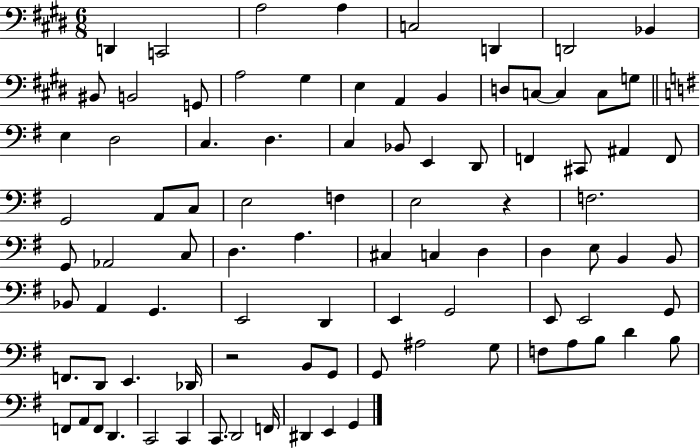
{
  \clef bass
  \numericTimeSignature
  \time 6/8
  \key e \major
  d,4 c,2 | a2 a4 | c2 d,4 | d,2 bes,4 | \break bis,8 b,2 g,8 | a2 gis4 | e4 a,4 b,4 | d8 c8~ c4 c8 g8 | \break \bar "||" \break \key g \major e4 d2 | c4. d4. | c4 bes,8 e,4 d,8 | f,4 cis,8 ais,4 f,8 | \break g,2 a,8 c8 | e2 f4 | e2 r4 | f2. | \break g,8 aes,2 c8 | d4. a4. | cis4 c4 d4 | d4 e8 b,4 b,8 | \break bes,8 a,4 g,4. | e,2 d,4 | e,4 g,2 | e,8 e,2 g,8 | \break f,8. d,8 e,4. des,16 | r2 b,8 g,8 | g,8 ais2 g8 | f8 a8 b8 d'4 b8 | \break f,8 a,8 f,8 d,4. | c,2 c,4 | c,8. d,2 f,16 | dis,4 e,4 g,4 | \break \bar "|."
}